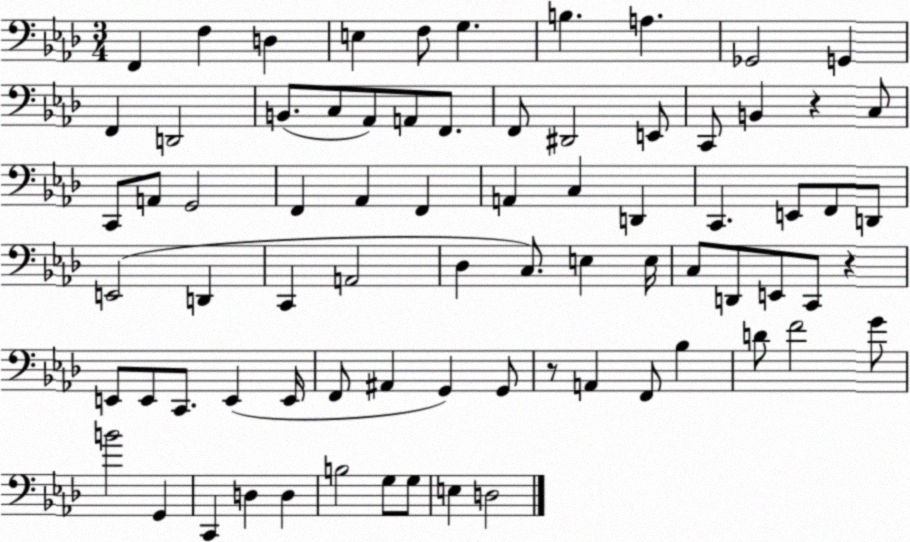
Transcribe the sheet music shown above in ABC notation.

X:1
T:
M:3/4
L:1/8
K:Ab clef=bass
F,,2 F,2 =D,2 | =E,2 F, G,3 | =B,3 =A,3 | _G,,4 =G,,2 |
F,,2 =D,,4 | (=B,,3/2 C, A,,) =A,, F,,3/2 | F,, ^D,,4 =E,, | C,, =B,,2 z2 C, |
C,, =A,, G,,4 | F,,2 A,,2 F,,2 | =A,,2 C,2 =D,,2 | C,,3 =E,, F,, =D,, |
(=E,,4 =D,,2 | C,,2 =A,,4 | D,2 C,3/2) =E,2 =E,/2 | C, =D,, =E,, C,, z2 |
=E,, =E,, C,,3/2 (=E,,2 =E,,/2 | F,, ^A,,2 G,,2) G,, | z =A,,2 F,, B,2 | =D F4 G |
=B4 G,,2 | C,,2 =D,2 =D,2 | =B,4 G, G, | =E,2 =D,4 |]